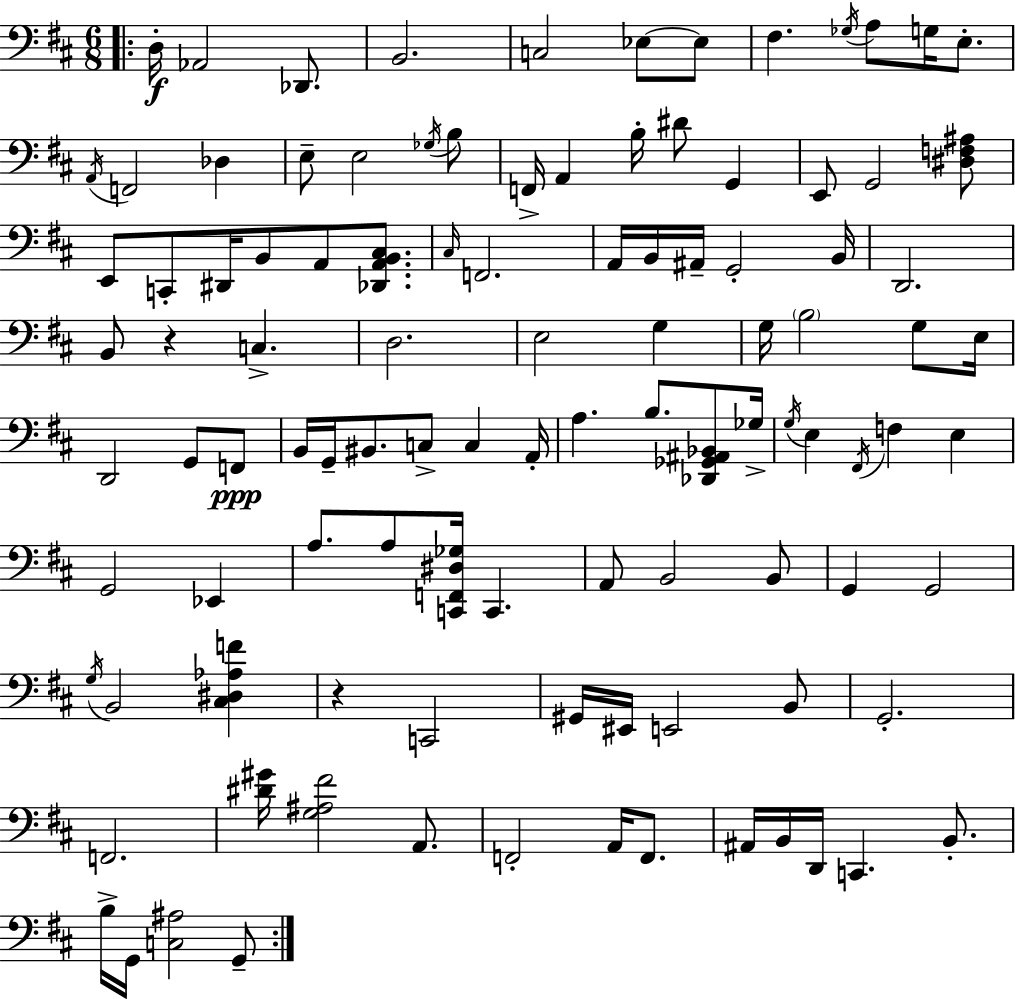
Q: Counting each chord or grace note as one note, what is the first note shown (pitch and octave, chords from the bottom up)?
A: D3